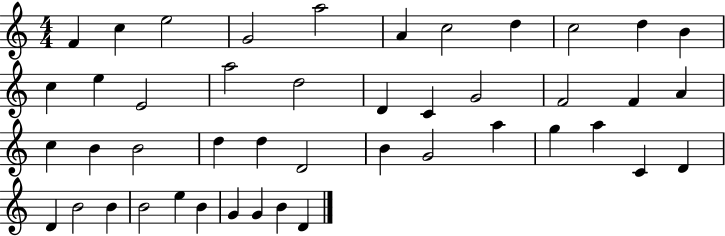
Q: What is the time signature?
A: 4/4